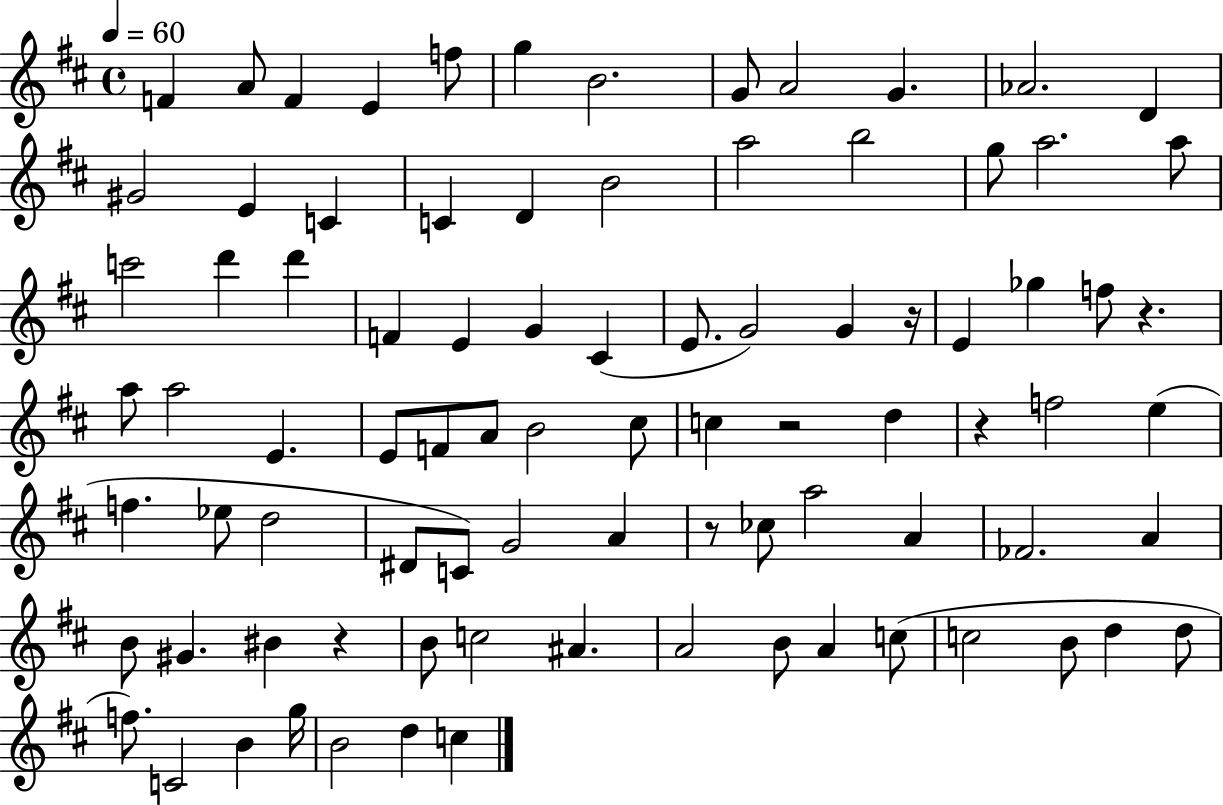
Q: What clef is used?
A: treble